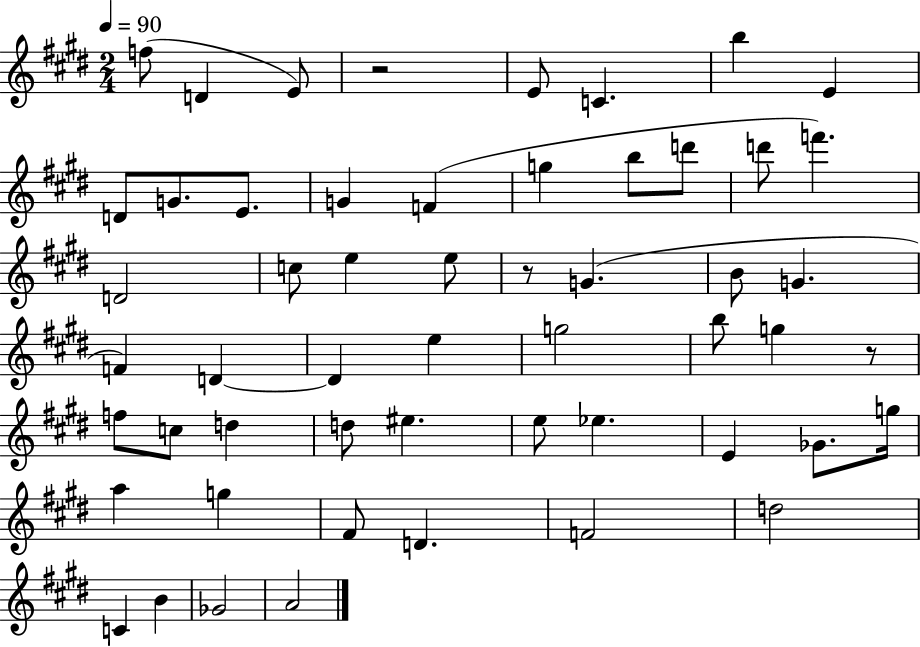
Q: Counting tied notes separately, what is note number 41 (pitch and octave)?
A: G5